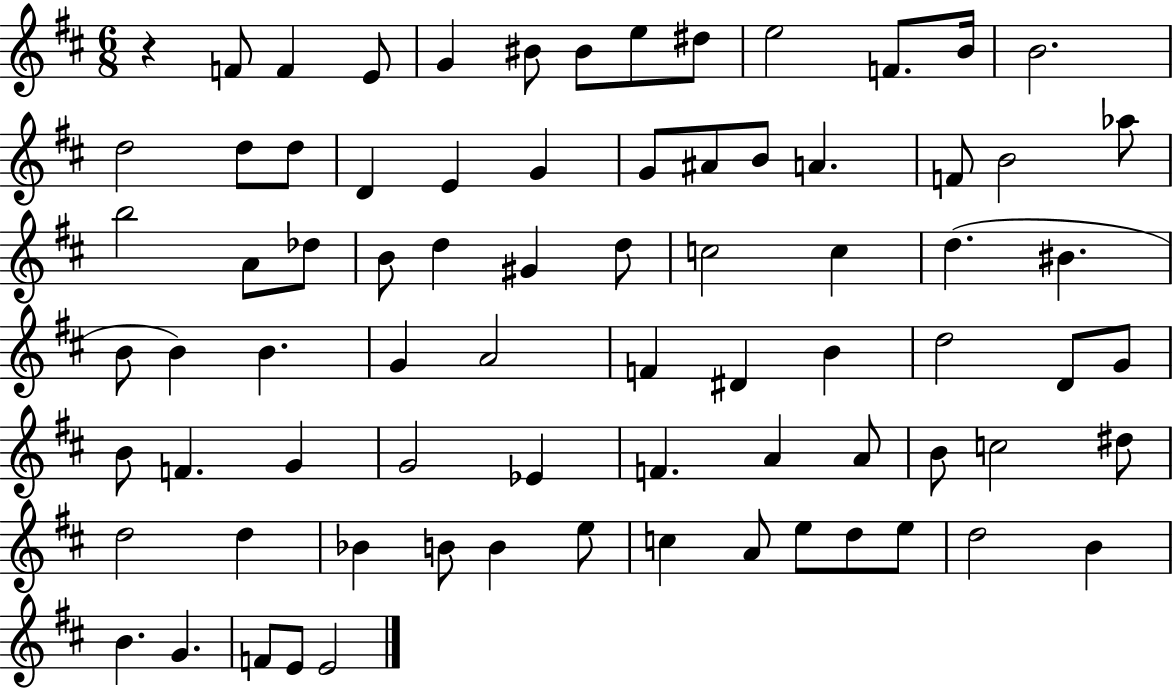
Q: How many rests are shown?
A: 1